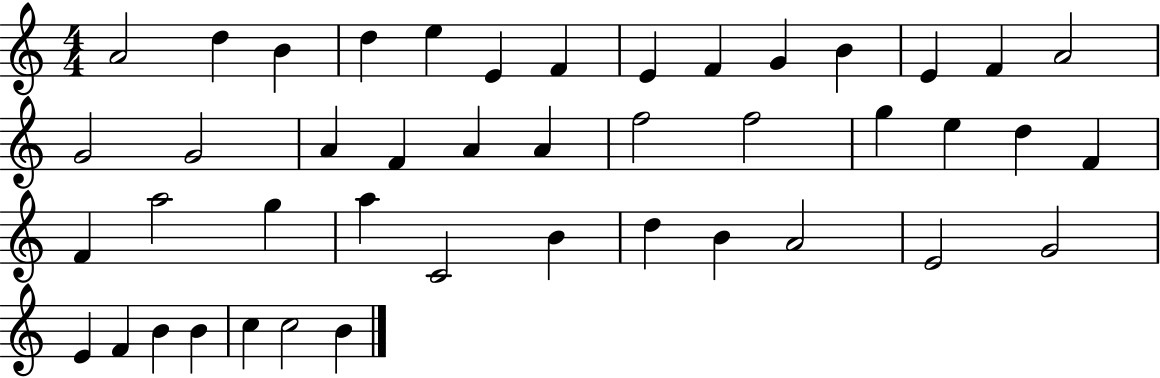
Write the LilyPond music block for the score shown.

{
  \clef treble
  \numericTimeSignature
  \time 4/4
  \key c \major
  a'2 d''4 b'4 | d''4 e''4 e'4 f'4 | e'4 f'4 g'4 b'4 | e'4 f'4 a'2 | \break g'2 g'2 | a'4 f'4 a'4 a'4 | f''2 f''2 | g''4 e''4 d''4 f'4 | \break f'4 a''2 g''4 | a''4 c'2 b'4 | d''4 b'4 a'2 | e'2 g'2 | \break e'4 f'4 b'4 b'4 | c''4 c''2 b'4 | \bar "|."
}